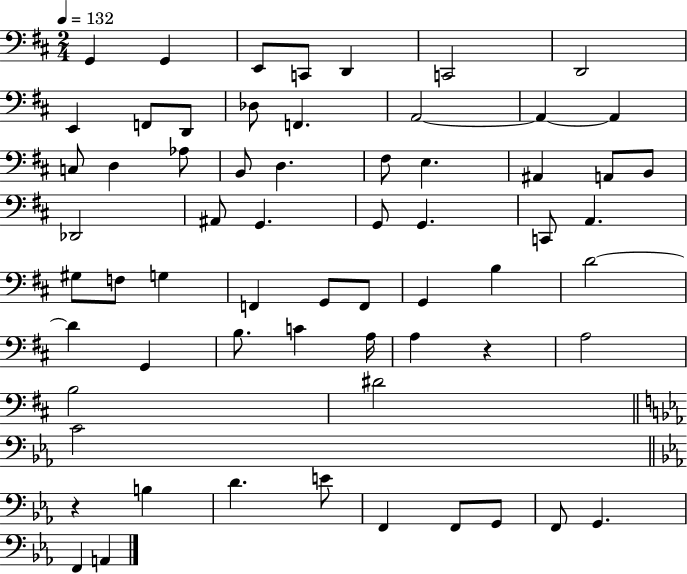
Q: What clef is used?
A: bass